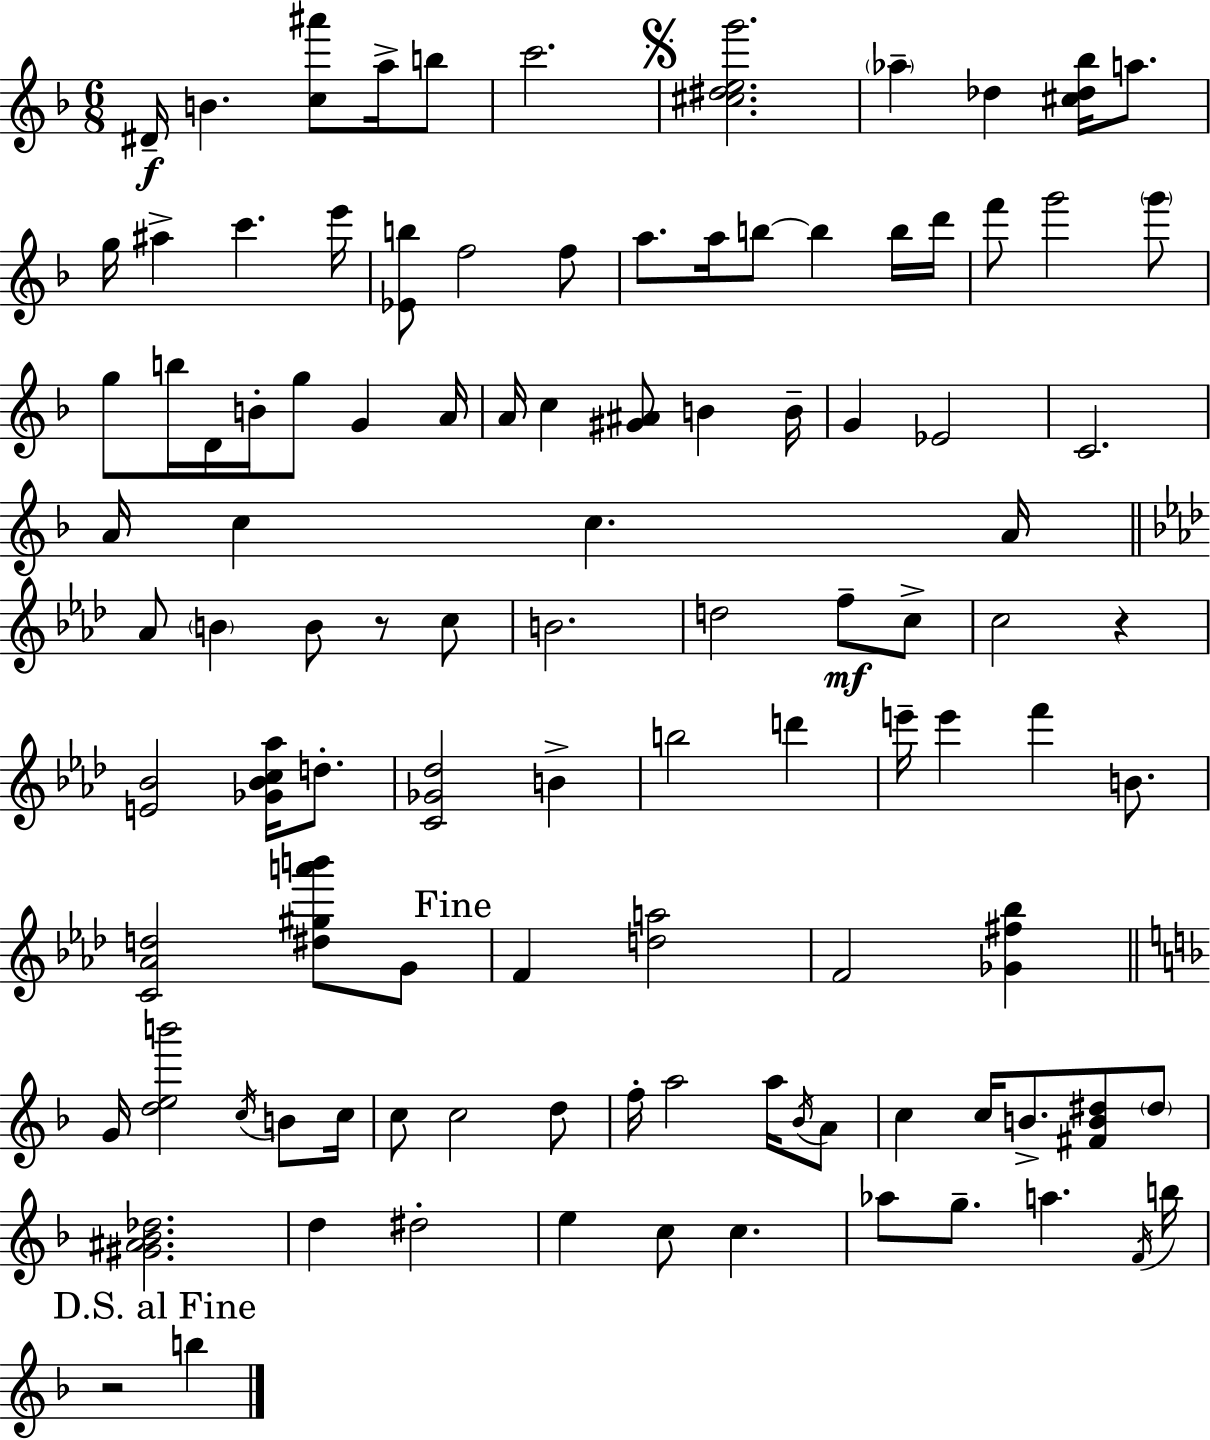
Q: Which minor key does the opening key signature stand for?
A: D minor